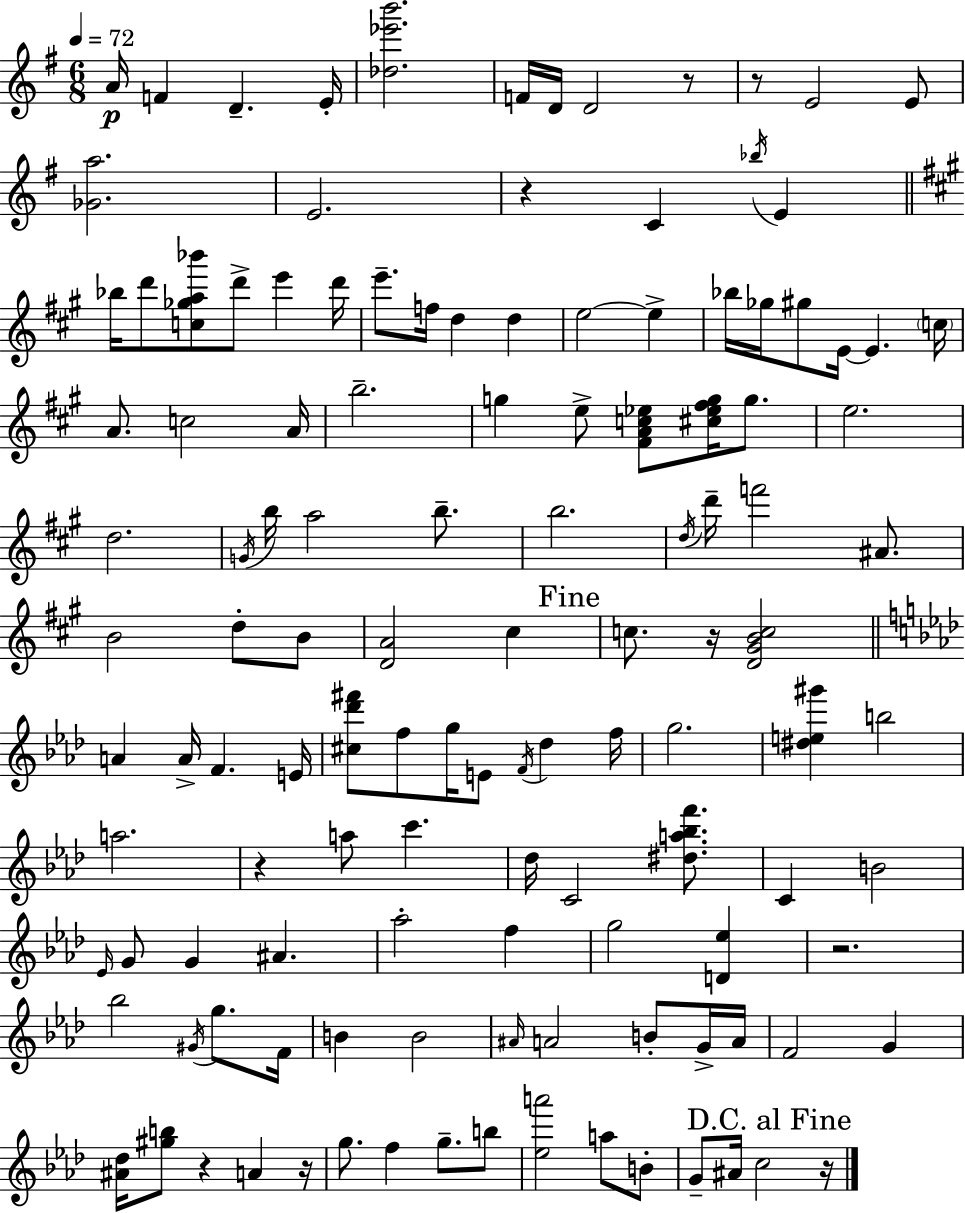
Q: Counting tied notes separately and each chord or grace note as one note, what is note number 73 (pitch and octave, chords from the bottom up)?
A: [D#5,E5,G#6]